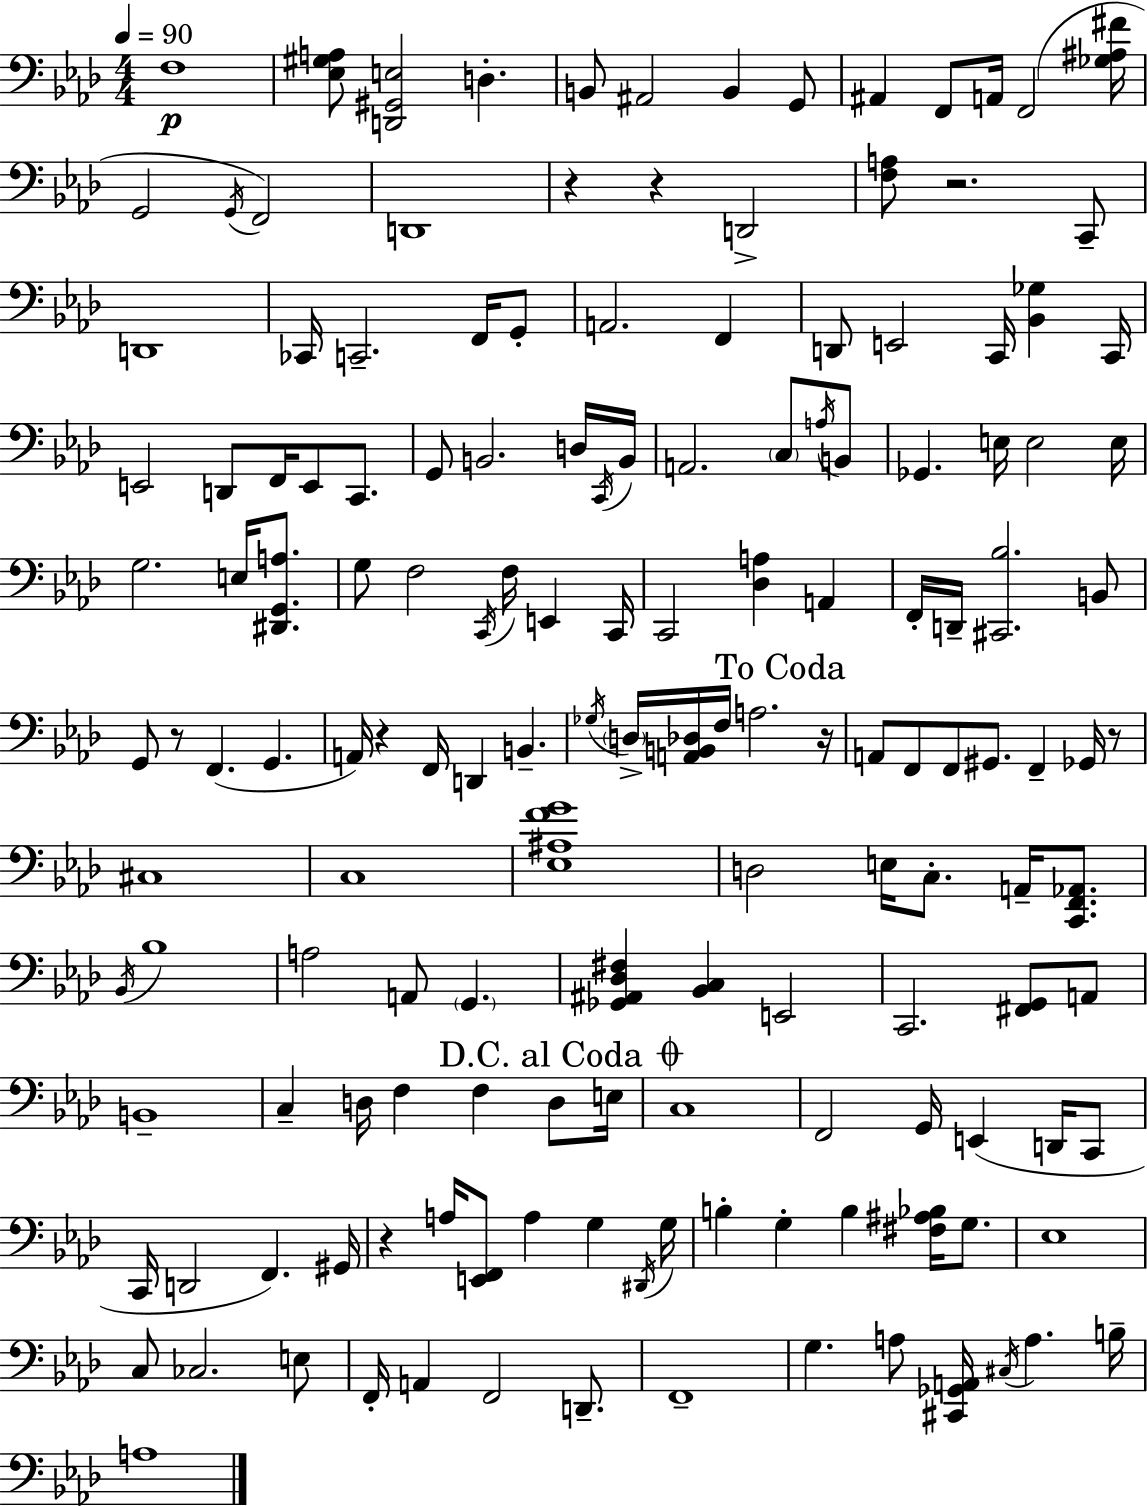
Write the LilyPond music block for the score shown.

{
  \clef bass
  \numericTimeSignature
  \time 4/4
  \key f \minor
  \tempo 4 = 90
  f1\p | <ees gis a>8 <d, gis, e>2 d4.-. | b,8 ais,2 b,4 g,8 | ais,4 f,8 a,16 f,2( <ges ais fis'>16 | \break g,2 \acciaccatura { g,16 } f,2) | d,1 | r4 r4 d,2-> | <f a>8 r2. c,8-- | \break d,1 | ces,16 c,2.-- f,16 g,8-. | a,2. f,4 | d,8 e,2 c,16 <bes, ges>4 c,16 | \break e,2 d,8 f,16 e,8 c,8. | g,8 b,2. d16 \acciaccatura { c,16 } b,16 | a,2. \parenthesize c8 \acciaccatura { a16 } b,8 | ges,4. e16 e2 e16 | \break g2. e16 <dis, g, a>8. | g8 f2 \acciaccatura { c,16 } f16 e,4 c,16 | c,2 <des a>4 a,4 | f,16-. d,16-- <cis, bes>2. b,8 | \break g,8 r8 f,4.( g,4. | a,16) r4 f,16 d,4 b,4.-- | \acciaccatura { ges16 } \parenthesize d16-> <a, b, des>16 f16 a2. r16 | \once \override Score.RehearsalMark.break-visibility = #begin-of-line-invisible \once \override Score.RehearsalMark.self-alignment-X = #RIGHT \mark "To Coda" a,8 f,8 f,8 gis,8. f,4-- ges,16 r8 | \break cis1 | c1 | <ees ais f' g'>1 | d2 e16 c8.-. a,16-- <c, f, aes,>8. | \break \acciaccatura { bes,16 } bes1 | a2 a,8 \parenthesize g,4. | <ges, ais, des fis>4 <bes, c>4 e,2 | c,2. <fis, g,>8 a,8 | \break b,1-- | c4-- d16 f4 f4 d8 e16 | \once \override Score.RehearsalMark.break-visibility = #begin-of-line-invisible \once \override Score.RehearsalMark.self-alignment-X = #RIGHT \mark "D.C. al Coda" <>^\markup { \musicglyph "scripts.coda" } c1 | f,2 g,16 e,4( d,16 c,8 | \break c,16 d,2 f,4.) gis,16 | r4 a16 <e, f,>8 a4 g4 \acciaccatura { dis,16 } g16 | b4-. g4-. b4 <fis ais bes>16 g8. | ees1 | \break c8 ces2. e8 | f,16-. a,4 f,2 d,8.-- | f,1-- | g4. a8 <cis, ges, a,>16 \acciaccatura { cis16 } a4. b16-- | \break a1 | \bar "|."
}